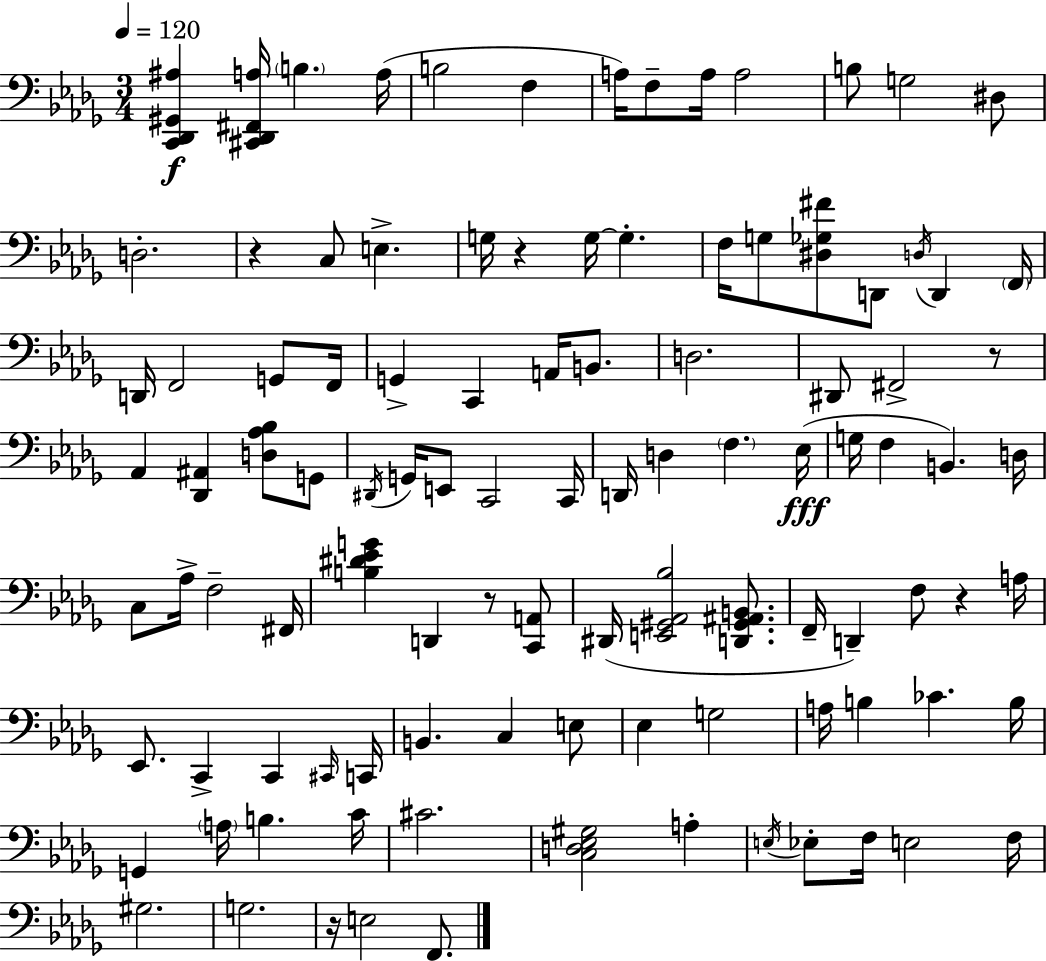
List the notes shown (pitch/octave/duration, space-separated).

[C2,Db2,G#2,A#3]/q [C#2,Db2,F#2,A3]/s B3/q. A3/s B3/h F3/q A3/s F3/e A3/s A3/h B3/e G3/h D#3/e D3/h. R/q C3/e E3/q. G3/s R/q G3/s G3/q. F3/s G3/e [D#3,Gb3,F#4]/e D2/e {D3/s} D2/q F2/s D2/s F2/h G2/e F2/s G2/q C2/q A2/s B2/e. D3/h. D#2/e F#2/h R/e Ab2/q [Db2,A#2]/q [D3,Ab3,Bb3]/e G2/e {D#2/s} G2/s E2/e C2/h C2/s D2/s D3/q F3/q. Eb3/s G3/s F3/q B2/q. D3/s C3/e Ab3/s F3/h F#2/s [B3,D#4,Eb4,G4]/q D2/q R/e [C2,A2]/e D#2/s [E2,G#2,Ab2,Bb3]/h [D2,G#2,A#2,B2]/e. F2/s D2/q F3/e R/q A3/s Eb2/e. C2/q C2/q {C#2/s} C2/s B2/q. C3/q E3/e Eb3/q G3/h A3/s B3/q Cb4/q. B3/s G2/q A3/s B3/q. C4/s C#4/h. [C3,D3,Eb3,G#3]/h A3/q {E3/s} Eb3/e F3/s E3/h F3/s G#3/h. G3/h. R/s E3/h F2/e.